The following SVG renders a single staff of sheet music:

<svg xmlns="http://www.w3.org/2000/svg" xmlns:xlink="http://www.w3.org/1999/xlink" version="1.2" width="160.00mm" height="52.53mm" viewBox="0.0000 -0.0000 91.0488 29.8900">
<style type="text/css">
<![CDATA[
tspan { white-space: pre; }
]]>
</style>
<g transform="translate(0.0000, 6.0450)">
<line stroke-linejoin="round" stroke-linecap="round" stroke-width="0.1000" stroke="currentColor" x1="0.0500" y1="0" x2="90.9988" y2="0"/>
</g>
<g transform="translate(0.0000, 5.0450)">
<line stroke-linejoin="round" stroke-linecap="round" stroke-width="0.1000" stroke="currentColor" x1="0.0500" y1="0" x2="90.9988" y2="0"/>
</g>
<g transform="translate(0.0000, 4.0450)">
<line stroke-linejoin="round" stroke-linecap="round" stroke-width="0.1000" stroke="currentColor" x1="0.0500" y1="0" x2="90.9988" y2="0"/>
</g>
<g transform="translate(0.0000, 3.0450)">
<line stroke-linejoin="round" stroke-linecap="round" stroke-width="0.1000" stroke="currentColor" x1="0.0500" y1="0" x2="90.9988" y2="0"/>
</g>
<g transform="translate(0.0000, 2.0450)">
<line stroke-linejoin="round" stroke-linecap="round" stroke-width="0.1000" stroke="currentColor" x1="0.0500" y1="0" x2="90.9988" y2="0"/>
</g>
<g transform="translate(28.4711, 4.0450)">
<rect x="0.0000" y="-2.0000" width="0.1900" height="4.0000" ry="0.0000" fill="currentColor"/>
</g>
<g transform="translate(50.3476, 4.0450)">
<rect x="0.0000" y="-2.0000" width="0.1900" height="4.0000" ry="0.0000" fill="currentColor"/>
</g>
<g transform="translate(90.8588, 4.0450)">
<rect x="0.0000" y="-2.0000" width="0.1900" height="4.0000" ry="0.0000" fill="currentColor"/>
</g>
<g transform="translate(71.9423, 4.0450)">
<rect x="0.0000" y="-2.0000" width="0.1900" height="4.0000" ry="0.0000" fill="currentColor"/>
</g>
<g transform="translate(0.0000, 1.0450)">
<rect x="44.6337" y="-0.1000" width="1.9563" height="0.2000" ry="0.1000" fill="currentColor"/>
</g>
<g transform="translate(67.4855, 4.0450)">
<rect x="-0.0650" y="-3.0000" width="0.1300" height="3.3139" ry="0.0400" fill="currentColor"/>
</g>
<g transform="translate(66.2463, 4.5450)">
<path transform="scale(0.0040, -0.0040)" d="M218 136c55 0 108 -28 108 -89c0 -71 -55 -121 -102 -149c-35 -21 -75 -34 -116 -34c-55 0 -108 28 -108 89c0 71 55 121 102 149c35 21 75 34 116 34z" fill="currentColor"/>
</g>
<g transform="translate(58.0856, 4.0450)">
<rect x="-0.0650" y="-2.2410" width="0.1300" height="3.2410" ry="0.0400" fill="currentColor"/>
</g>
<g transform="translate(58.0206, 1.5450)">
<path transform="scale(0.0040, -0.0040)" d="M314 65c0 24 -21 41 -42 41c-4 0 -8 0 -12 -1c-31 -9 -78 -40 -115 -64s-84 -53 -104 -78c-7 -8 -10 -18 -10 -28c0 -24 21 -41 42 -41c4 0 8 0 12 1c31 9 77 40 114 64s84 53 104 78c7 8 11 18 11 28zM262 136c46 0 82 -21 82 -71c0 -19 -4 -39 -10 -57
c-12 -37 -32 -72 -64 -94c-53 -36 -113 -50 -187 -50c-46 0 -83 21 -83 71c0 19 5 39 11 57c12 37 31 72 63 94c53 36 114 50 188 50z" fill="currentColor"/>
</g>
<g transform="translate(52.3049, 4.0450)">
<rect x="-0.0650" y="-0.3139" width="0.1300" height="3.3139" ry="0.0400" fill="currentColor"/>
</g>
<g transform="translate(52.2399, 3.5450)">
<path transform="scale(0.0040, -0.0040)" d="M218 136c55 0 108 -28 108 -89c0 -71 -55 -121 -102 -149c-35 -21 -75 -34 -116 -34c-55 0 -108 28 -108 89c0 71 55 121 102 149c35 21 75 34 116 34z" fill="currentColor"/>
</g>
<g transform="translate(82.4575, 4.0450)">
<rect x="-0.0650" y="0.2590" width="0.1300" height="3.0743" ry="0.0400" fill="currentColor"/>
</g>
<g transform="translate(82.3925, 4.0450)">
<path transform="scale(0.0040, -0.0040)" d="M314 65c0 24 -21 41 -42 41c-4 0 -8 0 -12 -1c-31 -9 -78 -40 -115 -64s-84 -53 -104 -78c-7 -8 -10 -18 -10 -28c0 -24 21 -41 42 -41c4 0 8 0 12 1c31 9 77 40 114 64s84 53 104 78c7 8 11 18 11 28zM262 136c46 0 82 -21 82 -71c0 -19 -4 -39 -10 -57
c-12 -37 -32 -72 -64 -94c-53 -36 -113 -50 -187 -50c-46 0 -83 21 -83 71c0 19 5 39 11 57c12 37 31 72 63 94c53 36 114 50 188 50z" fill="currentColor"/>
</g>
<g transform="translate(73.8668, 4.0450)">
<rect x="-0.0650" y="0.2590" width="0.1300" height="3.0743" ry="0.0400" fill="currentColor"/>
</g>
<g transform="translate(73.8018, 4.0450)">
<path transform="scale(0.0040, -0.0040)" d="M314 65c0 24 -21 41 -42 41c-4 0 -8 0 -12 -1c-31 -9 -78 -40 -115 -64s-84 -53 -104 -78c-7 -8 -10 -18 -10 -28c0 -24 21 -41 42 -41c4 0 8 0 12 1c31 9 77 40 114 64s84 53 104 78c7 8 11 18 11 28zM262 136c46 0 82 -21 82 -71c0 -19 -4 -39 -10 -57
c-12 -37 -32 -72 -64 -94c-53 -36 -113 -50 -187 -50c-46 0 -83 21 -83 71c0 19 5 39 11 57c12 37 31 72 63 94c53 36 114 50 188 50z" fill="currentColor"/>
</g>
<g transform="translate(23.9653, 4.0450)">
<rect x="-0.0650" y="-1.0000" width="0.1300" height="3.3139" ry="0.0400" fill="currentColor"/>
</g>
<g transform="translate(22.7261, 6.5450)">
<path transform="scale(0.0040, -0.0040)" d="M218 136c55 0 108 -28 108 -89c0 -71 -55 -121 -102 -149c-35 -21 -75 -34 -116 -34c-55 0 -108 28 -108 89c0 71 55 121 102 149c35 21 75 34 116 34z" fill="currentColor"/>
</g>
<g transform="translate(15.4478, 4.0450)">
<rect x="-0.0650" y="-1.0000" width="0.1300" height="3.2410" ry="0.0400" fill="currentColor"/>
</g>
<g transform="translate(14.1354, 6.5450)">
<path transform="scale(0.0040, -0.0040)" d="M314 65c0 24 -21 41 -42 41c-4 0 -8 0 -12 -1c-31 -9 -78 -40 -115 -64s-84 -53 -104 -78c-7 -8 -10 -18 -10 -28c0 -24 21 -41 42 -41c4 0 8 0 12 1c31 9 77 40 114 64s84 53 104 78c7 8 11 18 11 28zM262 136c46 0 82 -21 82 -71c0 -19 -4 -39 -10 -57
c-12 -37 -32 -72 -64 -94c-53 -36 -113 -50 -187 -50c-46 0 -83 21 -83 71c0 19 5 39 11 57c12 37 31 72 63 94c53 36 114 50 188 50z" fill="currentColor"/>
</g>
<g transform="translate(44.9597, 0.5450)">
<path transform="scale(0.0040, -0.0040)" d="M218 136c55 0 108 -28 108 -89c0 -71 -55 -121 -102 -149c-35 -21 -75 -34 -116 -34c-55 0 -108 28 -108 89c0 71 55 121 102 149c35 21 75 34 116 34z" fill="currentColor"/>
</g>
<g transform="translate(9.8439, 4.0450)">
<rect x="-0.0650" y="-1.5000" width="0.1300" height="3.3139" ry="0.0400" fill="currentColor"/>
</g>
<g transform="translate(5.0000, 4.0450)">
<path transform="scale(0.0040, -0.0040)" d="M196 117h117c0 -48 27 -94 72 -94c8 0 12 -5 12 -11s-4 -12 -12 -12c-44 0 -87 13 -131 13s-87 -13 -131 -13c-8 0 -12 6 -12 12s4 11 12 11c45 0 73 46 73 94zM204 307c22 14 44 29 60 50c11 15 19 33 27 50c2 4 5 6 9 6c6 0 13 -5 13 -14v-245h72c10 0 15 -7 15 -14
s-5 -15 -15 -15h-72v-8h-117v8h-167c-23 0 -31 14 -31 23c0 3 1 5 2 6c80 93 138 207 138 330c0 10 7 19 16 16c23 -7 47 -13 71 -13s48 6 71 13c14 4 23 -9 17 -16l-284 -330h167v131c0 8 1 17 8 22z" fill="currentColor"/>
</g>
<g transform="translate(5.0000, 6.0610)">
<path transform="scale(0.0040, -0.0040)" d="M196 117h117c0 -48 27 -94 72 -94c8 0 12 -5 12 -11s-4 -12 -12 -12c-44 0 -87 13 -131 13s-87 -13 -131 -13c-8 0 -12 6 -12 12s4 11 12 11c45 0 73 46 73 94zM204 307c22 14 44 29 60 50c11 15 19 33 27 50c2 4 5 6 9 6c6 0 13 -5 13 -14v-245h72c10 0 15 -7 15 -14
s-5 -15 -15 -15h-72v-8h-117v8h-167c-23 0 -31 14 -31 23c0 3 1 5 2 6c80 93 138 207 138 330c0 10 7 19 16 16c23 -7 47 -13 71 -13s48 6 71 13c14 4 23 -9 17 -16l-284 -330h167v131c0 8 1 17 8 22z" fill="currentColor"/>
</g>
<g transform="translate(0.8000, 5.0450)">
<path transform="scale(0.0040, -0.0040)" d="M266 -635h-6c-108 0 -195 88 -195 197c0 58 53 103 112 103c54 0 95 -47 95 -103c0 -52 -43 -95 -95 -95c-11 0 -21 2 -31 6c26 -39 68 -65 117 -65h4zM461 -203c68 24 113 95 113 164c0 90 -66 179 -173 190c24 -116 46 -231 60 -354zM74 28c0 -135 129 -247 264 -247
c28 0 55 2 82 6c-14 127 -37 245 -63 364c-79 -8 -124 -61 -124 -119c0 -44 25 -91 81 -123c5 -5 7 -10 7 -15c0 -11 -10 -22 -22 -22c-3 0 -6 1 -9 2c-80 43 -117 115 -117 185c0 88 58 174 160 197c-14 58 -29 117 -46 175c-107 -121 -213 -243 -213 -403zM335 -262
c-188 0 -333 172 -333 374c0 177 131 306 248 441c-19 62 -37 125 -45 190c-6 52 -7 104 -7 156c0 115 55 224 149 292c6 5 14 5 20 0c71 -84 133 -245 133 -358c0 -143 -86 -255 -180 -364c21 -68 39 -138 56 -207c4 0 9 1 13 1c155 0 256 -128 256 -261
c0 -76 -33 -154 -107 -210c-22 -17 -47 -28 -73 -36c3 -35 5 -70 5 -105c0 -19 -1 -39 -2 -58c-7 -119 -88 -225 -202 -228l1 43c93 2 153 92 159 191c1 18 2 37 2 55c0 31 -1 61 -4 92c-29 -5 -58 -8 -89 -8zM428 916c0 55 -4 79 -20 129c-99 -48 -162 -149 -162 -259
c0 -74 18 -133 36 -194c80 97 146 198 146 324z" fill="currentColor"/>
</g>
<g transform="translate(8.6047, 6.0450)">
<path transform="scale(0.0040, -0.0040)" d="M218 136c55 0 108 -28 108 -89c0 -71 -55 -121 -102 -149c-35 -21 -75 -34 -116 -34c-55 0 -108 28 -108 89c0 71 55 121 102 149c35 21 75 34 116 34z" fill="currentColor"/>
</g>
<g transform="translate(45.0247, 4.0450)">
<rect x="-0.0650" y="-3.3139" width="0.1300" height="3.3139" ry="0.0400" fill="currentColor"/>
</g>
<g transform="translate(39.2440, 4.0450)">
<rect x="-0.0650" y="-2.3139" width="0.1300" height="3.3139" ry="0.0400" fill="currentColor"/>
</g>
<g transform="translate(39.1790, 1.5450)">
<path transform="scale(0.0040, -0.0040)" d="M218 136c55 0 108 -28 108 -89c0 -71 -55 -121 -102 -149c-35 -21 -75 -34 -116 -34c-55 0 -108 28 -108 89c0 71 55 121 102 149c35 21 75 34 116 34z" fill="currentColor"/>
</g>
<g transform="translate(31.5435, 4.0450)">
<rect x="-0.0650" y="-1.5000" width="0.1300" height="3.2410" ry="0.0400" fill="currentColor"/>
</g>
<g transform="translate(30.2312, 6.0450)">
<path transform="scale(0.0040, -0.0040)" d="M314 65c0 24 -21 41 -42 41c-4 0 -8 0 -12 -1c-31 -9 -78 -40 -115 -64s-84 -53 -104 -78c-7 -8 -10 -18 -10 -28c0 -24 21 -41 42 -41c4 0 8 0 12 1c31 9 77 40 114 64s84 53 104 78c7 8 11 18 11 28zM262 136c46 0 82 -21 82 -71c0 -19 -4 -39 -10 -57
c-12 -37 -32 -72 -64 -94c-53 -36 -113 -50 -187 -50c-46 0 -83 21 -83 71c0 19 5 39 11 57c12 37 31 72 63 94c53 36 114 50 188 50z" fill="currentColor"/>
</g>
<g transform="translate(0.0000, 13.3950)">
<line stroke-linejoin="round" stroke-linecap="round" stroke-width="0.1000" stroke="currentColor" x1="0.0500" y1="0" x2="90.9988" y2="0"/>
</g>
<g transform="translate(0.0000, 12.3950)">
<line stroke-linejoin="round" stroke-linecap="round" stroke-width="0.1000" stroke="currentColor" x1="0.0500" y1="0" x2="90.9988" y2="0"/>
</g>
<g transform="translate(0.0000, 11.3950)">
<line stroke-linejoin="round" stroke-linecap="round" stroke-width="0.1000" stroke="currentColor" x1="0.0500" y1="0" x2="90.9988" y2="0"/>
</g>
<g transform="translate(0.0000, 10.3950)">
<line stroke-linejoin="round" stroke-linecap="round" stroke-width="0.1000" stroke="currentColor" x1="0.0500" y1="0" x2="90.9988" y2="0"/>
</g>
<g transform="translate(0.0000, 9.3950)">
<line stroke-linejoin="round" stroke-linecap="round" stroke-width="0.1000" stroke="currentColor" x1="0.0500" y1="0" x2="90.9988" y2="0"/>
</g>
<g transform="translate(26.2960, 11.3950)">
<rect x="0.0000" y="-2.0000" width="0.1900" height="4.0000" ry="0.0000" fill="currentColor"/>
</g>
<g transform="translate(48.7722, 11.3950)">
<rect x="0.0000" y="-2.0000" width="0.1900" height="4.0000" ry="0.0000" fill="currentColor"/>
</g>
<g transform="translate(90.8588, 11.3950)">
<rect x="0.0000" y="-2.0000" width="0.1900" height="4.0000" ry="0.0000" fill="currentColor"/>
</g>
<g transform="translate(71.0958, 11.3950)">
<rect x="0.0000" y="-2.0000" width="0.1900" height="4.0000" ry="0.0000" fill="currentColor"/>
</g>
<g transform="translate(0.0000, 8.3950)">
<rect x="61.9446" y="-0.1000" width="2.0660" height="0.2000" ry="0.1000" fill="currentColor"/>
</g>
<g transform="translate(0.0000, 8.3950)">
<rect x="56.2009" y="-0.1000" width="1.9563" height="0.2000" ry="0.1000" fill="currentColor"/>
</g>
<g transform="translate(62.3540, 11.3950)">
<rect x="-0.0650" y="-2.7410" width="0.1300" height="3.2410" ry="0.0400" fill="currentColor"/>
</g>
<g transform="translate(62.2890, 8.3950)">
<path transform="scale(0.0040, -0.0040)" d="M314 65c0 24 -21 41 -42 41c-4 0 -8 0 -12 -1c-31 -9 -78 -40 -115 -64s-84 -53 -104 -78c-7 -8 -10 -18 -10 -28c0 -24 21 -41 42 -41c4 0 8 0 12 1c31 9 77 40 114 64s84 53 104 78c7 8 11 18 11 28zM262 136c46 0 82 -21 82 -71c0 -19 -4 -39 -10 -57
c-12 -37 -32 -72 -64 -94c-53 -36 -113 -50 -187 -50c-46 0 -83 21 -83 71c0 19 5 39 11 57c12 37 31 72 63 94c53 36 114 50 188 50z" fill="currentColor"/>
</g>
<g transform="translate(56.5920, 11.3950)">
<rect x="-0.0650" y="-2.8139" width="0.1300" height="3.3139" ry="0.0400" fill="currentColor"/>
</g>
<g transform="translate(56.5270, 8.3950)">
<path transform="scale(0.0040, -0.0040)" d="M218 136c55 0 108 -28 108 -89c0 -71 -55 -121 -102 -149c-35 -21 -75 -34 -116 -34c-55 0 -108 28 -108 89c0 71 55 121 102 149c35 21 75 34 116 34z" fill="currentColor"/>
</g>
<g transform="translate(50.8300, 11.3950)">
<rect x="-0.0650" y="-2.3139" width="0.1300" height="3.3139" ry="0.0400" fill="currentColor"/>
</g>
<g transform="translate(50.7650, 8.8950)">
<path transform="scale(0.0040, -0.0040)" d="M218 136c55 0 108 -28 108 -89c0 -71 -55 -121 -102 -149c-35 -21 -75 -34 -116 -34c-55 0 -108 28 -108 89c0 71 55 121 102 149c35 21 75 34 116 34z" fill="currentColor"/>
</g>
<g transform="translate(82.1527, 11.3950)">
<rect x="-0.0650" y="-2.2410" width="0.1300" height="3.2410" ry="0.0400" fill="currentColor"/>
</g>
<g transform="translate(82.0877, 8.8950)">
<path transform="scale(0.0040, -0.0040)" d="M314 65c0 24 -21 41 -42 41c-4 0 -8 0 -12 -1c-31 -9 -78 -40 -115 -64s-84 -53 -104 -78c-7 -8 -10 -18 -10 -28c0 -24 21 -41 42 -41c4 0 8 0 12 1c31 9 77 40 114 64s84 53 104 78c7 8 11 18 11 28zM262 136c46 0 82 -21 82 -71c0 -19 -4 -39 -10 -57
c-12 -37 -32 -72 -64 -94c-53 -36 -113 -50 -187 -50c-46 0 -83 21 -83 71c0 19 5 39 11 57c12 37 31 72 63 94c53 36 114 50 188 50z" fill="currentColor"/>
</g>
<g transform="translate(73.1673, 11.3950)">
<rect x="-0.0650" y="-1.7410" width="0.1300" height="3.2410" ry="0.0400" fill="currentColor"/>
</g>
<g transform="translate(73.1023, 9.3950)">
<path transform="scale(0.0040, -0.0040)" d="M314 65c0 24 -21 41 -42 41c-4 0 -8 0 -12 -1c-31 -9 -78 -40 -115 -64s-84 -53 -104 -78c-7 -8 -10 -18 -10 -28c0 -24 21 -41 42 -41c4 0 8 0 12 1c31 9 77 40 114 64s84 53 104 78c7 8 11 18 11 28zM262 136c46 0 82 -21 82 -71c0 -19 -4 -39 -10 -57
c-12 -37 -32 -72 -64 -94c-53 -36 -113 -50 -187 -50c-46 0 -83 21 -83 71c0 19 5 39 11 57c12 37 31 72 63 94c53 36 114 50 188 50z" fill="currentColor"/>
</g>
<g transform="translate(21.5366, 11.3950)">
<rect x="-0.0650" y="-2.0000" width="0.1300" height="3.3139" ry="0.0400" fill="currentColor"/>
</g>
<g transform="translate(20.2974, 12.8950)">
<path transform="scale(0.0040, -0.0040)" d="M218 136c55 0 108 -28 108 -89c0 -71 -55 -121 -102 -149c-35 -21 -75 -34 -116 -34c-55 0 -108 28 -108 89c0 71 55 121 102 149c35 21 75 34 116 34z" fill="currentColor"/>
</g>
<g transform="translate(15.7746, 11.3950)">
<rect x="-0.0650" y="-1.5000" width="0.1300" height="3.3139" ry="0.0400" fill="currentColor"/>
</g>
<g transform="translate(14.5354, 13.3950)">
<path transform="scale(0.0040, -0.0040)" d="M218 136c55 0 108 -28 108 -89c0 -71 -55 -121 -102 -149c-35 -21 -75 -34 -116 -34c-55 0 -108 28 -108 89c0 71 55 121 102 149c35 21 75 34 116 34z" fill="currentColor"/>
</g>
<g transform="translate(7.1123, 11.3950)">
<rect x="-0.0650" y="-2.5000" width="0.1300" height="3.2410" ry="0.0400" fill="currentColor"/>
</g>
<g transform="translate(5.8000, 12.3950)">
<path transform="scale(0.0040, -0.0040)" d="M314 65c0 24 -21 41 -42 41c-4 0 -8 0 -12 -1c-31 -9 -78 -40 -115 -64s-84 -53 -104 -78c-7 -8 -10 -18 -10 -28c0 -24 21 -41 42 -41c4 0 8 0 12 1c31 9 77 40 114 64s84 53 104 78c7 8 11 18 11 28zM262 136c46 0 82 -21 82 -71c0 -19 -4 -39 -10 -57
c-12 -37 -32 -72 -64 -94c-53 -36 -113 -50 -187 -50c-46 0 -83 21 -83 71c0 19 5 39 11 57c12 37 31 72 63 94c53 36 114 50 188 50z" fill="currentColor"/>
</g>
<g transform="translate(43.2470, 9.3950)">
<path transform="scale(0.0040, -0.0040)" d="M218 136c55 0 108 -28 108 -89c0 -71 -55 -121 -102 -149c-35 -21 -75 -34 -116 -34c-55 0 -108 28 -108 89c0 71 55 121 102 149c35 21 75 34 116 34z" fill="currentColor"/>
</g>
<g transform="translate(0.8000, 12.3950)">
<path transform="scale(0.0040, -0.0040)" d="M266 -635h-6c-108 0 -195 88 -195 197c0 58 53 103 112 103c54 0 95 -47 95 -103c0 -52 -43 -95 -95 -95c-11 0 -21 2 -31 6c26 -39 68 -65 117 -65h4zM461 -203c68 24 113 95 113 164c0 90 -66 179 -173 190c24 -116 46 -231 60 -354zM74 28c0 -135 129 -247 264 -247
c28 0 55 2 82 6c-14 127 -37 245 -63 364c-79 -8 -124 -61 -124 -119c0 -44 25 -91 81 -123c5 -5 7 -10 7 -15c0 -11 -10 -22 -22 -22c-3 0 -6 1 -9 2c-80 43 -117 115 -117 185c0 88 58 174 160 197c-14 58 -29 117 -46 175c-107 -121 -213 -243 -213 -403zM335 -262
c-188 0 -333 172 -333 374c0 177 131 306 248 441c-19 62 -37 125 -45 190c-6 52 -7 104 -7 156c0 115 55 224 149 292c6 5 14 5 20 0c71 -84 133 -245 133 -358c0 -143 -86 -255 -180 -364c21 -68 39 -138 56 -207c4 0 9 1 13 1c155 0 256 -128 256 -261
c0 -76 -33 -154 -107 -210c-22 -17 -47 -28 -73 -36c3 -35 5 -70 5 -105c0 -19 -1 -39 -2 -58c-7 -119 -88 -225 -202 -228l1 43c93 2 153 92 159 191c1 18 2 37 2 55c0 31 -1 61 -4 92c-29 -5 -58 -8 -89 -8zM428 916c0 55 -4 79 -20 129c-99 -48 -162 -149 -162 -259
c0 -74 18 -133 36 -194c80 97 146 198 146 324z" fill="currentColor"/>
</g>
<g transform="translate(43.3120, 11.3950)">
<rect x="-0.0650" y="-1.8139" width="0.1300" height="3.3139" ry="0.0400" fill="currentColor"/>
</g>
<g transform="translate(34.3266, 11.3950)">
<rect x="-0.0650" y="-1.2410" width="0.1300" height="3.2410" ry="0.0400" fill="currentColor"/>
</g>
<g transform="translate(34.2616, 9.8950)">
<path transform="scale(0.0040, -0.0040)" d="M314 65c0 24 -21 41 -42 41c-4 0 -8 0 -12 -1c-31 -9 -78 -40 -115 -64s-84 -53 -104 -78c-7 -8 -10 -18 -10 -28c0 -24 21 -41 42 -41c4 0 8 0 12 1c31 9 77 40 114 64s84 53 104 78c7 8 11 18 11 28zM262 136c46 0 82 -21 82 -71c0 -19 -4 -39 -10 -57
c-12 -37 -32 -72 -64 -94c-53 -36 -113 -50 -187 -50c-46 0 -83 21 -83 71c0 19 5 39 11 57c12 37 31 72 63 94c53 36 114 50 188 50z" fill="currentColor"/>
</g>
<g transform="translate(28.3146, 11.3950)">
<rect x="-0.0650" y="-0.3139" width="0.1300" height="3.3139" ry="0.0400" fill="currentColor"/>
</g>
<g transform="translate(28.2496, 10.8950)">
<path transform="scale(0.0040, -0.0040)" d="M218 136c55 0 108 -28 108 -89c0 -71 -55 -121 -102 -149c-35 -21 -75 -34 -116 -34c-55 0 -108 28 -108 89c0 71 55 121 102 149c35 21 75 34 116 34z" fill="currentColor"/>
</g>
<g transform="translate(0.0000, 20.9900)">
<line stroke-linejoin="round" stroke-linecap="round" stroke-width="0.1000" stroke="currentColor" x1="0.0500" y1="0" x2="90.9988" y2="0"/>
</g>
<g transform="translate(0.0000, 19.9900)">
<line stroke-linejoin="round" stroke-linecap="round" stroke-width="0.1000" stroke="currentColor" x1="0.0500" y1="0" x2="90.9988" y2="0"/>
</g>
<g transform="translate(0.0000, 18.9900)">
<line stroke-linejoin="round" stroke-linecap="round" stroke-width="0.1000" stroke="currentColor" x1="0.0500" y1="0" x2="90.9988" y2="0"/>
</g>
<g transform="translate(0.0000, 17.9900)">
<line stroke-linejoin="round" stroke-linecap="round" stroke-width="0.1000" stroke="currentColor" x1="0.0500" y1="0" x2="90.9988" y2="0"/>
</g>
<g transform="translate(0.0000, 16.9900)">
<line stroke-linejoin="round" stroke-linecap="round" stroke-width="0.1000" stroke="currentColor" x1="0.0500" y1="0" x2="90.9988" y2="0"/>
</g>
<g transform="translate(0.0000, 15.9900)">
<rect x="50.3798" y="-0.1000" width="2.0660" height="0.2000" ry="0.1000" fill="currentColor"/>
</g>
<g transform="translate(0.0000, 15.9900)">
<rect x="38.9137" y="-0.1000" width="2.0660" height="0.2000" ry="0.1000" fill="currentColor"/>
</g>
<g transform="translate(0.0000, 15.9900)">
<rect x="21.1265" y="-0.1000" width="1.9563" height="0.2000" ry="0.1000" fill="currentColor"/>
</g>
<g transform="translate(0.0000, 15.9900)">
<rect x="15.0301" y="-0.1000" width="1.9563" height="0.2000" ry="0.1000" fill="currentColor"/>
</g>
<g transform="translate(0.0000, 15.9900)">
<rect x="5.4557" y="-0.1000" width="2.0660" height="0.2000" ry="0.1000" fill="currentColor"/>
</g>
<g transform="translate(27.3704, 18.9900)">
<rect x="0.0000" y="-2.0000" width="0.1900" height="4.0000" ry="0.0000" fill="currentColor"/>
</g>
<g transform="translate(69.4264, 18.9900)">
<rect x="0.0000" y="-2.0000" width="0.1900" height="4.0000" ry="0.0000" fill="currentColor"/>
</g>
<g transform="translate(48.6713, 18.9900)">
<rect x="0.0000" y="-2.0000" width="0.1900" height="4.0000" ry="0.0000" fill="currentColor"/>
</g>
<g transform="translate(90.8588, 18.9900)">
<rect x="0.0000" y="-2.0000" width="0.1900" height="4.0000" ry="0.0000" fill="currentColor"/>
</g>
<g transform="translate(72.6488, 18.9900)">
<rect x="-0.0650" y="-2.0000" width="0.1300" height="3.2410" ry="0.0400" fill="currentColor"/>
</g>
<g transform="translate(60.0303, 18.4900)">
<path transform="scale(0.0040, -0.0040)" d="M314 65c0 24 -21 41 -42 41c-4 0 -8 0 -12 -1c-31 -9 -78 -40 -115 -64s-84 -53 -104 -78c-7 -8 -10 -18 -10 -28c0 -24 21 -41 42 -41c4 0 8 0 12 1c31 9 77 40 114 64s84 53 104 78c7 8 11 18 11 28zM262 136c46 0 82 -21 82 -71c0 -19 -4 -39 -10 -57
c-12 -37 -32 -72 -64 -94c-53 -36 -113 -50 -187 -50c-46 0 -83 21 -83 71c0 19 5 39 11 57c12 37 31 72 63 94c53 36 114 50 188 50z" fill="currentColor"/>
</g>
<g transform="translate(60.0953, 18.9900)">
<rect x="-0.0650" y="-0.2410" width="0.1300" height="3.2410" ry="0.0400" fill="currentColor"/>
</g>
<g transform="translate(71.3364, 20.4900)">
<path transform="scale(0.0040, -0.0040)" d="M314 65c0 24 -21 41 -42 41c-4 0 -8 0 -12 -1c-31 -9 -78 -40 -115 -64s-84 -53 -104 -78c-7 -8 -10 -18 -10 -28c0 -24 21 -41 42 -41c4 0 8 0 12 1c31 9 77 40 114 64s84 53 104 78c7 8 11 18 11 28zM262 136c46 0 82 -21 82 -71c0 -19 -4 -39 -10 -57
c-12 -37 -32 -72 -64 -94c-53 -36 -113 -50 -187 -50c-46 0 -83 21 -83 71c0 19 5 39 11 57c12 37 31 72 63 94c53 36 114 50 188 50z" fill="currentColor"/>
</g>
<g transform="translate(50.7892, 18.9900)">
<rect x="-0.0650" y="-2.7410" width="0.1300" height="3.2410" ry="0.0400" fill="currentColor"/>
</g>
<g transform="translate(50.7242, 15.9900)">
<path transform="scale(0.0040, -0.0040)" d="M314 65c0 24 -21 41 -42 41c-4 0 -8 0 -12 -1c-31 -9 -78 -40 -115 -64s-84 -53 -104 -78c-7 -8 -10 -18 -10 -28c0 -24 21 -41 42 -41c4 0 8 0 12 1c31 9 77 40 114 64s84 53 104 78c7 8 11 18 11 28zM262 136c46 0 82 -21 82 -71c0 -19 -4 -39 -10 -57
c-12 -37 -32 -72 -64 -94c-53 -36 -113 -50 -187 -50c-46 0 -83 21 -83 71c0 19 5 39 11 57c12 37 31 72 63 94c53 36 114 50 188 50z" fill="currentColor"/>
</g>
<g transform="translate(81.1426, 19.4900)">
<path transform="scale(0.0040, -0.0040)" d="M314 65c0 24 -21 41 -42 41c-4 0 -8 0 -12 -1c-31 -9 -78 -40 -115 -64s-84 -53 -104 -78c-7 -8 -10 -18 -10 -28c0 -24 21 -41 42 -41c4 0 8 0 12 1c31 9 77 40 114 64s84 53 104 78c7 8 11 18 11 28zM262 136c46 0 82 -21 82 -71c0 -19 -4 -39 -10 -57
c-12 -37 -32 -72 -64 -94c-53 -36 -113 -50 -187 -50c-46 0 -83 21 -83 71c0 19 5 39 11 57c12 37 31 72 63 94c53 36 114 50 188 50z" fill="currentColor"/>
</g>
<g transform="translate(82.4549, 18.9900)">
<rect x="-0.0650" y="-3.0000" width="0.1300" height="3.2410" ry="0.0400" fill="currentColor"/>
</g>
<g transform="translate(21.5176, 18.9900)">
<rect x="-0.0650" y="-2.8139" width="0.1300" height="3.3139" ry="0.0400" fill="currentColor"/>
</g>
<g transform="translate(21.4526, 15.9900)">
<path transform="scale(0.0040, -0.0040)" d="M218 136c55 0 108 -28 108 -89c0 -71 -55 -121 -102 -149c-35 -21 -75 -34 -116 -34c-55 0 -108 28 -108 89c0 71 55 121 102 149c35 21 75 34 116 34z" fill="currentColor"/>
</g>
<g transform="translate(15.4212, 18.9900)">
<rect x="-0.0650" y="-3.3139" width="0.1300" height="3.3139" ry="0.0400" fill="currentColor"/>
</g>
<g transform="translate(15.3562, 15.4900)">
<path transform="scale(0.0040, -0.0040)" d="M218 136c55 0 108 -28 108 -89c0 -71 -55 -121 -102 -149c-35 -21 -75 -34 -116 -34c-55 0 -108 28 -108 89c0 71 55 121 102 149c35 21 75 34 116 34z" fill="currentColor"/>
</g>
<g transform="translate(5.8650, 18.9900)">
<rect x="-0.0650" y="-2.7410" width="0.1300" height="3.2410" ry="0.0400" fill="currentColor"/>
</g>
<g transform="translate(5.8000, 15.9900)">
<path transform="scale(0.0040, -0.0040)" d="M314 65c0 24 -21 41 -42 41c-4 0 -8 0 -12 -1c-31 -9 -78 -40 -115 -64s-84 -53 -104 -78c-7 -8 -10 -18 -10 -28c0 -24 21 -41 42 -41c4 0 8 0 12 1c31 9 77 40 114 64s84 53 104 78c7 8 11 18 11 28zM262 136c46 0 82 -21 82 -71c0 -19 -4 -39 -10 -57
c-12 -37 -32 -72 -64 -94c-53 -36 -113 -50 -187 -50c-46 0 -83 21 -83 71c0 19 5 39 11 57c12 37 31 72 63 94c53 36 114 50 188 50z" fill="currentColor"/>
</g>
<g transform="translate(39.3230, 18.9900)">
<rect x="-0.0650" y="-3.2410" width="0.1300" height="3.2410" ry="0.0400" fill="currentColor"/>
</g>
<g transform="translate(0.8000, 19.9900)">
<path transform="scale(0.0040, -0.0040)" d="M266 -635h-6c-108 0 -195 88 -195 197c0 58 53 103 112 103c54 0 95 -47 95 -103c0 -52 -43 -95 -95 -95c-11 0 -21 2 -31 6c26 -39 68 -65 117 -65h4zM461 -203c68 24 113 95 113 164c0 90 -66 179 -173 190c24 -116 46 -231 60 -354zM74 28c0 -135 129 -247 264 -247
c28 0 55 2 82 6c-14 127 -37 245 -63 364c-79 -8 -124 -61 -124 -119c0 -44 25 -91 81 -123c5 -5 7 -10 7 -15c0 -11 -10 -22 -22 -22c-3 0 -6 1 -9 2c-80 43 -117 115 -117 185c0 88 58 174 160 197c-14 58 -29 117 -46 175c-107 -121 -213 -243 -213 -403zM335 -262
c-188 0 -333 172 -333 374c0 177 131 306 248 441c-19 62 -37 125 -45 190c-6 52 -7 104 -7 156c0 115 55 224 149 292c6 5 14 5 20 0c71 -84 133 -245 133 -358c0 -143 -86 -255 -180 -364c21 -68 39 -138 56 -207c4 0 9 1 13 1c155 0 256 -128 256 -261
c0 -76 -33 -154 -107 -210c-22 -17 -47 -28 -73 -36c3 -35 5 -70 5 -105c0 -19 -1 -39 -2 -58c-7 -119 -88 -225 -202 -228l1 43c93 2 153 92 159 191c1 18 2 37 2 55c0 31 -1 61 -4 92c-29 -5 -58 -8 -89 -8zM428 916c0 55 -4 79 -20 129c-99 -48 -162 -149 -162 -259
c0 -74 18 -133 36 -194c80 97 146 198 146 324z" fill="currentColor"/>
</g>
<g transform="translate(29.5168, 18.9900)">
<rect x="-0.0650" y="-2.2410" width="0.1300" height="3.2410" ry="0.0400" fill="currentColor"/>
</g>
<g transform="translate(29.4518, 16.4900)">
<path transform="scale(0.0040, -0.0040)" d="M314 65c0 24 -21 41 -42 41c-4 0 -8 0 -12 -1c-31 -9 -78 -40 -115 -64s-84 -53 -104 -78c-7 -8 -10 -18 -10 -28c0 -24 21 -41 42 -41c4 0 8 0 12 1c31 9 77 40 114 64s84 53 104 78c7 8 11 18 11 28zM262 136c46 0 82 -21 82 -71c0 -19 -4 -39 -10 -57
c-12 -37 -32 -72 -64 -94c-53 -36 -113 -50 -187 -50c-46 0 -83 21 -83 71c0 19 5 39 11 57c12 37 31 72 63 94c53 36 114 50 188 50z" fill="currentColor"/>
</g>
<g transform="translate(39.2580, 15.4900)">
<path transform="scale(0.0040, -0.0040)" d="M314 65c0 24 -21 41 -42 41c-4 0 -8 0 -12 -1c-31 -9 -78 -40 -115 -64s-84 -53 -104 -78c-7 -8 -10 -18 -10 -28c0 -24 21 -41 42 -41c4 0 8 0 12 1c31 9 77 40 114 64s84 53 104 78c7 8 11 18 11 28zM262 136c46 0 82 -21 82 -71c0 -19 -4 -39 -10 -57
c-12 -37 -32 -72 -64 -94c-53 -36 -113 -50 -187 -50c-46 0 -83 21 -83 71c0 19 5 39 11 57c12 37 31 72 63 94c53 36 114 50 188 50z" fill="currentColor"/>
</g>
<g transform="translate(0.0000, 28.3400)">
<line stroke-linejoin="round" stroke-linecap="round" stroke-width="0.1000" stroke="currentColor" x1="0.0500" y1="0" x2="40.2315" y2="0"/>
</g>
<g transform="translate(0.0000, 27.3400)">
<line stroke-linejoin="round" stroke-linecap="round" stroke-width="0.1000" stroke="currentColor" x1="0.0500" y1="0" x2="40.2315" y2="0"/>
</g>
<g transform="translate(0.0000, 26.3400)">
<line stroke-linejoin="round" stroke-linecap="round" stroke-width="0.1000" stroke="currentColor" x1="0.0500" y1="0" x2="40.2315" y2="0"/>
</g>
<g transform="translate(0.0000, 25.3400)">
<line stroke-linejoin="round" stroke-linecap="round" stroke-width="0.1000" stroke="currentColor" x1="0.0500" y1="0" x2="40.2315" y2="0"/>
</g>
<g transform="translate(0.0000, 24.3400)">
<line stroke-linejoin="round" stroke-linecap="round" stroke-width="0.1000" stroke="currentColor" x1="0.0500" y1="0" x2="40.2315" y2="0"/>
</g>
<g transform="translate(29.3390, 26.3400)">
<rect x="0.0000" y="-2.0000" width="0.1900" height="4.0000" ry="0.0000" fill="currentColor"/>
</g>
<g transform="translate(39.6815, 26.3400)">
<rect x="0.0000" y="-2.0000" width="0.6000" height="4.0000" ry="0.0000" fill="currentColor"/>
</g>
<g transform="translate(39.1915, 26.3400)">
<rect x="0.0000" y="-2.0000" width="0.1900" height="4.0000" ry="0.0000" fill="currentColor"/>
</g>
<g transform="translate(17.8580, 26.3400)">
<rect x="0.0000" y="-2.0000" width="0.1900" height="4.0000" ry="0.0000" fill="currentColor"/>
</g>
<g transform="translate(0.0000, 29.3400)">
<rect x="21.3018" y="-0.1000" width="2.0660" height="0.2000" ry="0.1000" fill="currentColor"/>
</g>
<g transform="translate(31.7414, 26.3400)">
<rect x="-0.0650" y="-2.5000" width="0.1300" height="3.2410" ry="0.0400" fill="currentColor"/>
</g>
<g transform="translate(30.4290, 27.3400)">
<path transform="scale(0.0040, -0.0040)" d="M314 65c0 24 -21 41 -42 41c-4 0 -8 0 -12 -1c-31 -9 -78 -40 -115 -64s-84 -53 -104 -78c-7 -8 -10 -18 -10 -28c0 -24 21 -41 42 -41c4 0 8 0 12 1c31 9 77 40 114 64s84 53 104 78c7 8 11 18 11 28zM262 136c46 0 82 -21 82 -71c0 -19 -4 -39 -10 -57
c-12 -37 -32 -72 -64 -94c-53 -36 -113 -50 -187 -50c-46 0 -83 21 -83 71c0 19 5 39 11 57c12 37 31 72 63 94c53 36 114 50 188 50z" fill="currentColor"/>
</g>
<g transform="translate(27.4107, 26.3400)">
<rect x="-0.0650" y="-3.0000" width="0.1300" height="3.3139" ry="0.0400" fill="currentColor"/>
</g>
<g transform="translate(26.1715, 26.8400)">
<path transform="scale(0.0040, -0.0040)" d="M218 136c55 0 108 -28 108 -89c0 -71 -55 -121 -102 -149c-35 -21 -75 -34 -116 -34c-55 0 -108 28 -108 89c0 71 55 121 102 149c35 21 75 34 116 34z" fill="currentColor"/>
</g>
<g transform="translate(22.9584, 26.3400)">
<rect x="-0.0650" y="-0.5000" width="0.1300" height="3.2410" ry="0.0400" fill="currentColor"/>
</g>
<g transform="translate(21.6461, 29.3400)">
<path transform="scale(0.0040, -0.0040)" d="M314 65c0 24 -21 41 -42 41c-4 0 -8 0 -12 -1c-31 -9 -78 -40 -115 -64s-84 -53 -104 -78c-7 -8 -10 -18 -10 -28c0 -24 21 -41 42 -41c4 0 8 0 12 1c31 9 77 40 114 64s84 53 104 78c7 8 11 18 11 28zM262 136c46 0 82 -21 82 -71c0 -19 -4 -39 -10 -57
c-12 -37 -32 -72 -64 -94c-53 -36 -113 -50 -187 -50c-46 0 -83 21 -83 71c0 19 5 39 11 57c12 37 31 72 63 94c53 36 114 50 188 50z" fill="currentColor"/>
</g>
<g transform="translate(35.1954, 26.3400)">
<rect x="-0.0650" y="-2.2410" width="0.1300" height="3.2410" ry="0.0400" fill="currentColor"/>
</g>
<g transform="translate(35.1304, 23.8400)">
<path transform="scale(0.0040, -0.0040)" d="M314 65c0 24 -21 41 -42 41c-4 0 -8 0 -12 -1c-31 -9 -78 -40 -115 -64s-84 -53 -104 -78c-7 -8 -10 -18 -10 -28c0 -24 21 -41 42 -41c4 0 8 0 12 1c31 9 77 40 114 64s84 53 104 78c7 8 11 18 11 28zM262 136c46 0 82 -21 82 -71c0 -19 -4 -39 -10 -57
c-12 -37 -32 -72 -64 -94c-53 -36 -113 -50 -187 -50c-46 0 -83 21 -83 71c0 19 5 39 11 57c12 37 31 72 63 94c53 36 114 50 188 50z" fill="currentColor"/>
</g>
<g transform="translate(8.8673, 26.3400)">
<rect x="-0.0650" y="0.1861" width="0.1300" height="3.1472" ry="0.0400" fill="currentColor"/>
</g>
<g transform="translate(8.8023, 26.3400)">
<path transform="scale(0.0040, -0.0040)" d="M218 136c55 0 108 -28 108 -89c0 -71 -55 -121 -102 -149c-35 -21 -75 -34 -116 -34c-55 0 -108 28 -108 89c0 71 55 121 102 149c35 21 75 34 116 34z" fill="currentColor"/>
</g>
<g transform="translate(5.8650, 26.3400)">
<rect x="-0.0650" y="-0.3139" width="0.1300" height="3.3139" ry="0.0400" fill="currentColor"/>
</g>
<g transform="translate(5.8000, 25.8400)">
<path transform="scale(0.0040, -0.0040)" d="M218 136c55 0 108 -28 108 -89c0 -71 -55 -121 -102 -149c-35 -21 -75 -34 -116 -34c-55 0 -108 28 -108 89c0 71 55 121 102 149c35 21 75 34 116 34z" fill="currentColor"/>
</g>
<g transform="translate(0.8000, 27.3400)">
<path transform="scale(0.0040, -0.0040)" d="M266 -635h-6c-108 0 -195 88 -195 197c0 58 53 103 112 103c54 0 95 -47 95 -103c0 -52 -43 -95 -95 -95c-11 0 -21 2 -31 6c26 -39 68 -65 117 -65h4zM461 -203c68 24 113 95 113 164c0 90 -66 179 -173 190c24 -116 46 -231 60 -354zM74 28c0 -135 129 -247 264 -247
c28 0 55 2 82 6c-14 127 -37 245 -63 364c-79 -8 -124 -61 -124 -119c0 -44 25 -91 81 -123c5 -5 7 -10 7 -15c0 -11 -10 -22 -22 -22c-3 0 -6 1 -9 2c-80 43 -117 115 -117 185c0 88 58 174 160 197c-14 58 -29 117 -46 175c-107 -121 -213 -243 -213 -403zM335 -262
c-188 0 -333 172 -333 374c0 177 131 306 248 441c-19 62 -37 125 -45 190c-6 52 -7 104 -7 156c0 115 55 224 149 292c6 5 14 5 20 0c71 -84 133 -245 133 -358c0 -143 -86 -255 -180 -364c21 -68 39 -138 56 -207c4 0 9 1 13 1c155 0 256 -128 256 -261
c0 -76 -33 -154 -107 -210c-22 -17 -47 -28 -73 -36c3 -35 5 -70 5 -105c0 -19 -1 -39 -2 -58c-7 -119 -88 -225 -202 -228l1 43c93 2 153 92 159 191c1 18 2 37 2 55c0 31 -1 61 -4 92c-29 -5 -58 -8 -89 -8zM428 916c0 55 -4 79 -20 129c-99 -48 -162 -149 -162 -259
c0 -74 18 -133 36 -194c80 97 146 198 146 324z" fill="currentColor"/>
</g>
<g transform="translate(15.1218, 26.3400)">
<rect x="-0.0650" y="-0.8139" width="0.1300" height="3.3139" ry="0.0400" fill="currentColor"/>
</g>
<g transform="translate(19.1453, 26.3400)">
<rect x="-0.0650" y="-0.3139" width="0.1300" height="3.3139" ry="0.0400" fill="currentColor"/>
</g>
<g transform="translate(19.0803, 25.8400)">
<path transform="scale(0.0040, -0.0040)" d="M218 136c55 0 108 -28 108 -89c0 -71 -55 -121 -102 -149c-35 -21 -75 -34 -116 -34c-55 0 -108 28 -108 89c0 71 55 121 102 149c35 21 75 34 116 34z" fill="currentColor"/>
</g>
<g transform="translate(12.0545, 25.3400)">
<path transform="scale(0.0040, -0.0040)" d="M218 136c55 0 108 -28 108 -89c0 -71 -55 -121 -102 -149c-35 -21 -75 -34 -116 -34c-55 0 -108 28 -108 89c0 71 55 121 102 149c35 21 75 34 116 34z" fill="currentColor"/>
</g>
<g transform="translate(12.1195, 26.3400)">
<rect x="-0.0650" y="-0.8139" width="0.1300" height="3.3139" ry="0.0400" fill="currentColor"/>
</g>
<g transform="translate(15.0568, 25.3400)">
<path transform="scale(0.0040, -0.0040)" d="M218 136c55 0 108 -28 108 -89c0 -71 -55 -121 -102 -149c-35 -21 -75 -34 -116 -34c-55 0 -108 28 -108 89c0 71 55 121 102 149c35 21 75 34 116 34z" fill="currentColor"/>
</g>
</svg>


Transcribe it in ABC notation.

X:1
T:
M:4/4
L:1/8
K:C
E2 D4 D2 | E4 g2 b2 | c2 g4 A2 | B4 B4 |
G4 E2 F2 | c2 e4 f2 | g2 a2 a4 | f4 g4 |
a4 b2 a2 | g4 b4 | a4 c4 | F4 A4 |
c2 B2 d2 d2 | c2 C4 A2 | G4 g4 |]